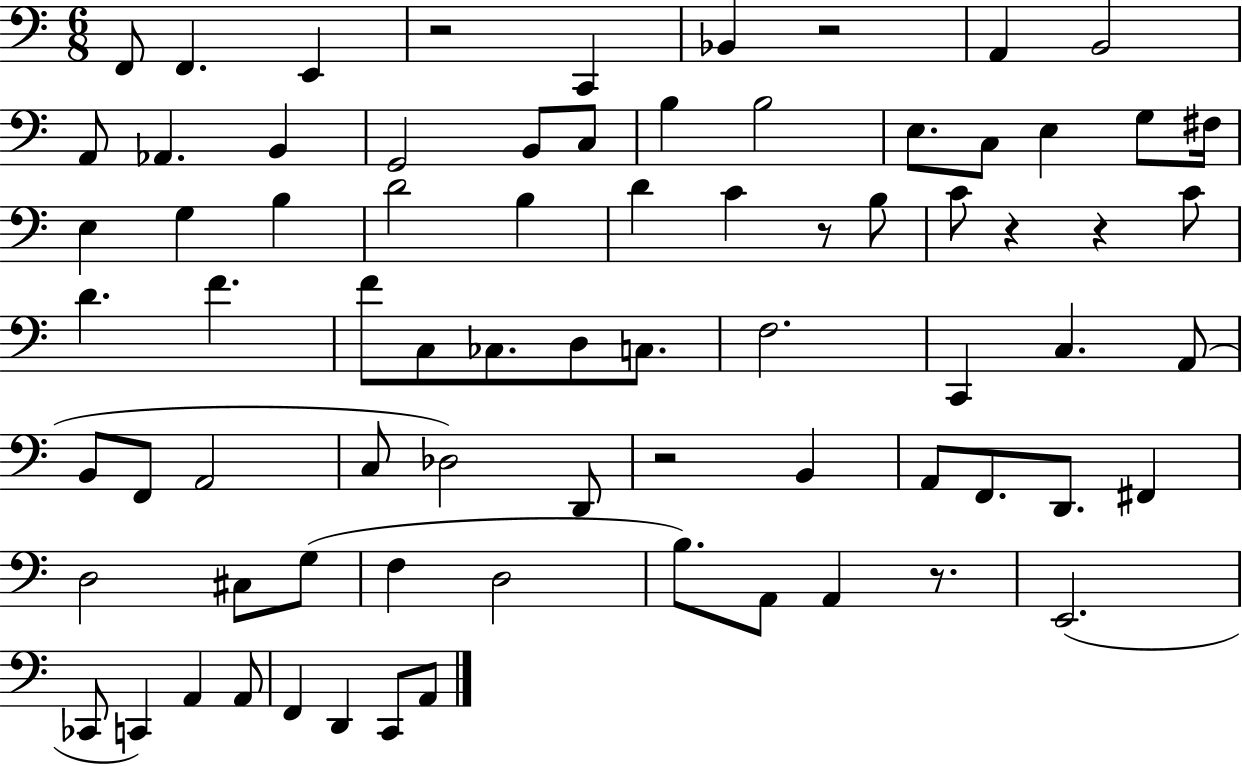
F2/e F2/q. E2/q R/h C2/q Bb2/q R/h A2/q B2/h A2/e Ab2/q. B2/q G2/h B2/e C3/e B3/q B3/h E3/e. C3/e E3/q G3/e F#3/s E3/q G3/q B3/q D4/h B3/q D4/q C4/q R/e B3/e C4/e R/q R/q C4/e D4/q. F4/q. F4/e C3/e Cb3/e. D3/e C3/e. F3/h. C2/q C3/q. A2/e B2/e F2/e A2/h C3/e Db3/h D2/e R/h B2/q A2/e F2/e. D2/e. F#2/q D3/h C#3/e G3/e F3/q D3/h B3/e. A2/e A2/q R/e. E2/h. Cb2/e C2/q A2/q A2/e F2/q D2/q C2/e A2/e